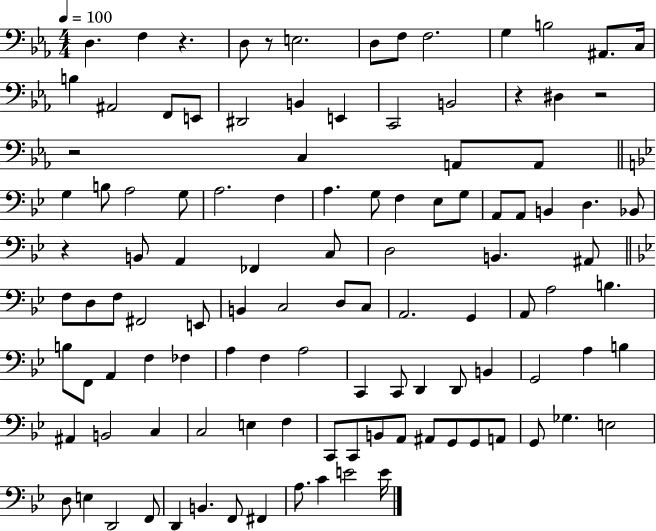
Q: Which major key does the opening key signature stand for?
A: Eb major